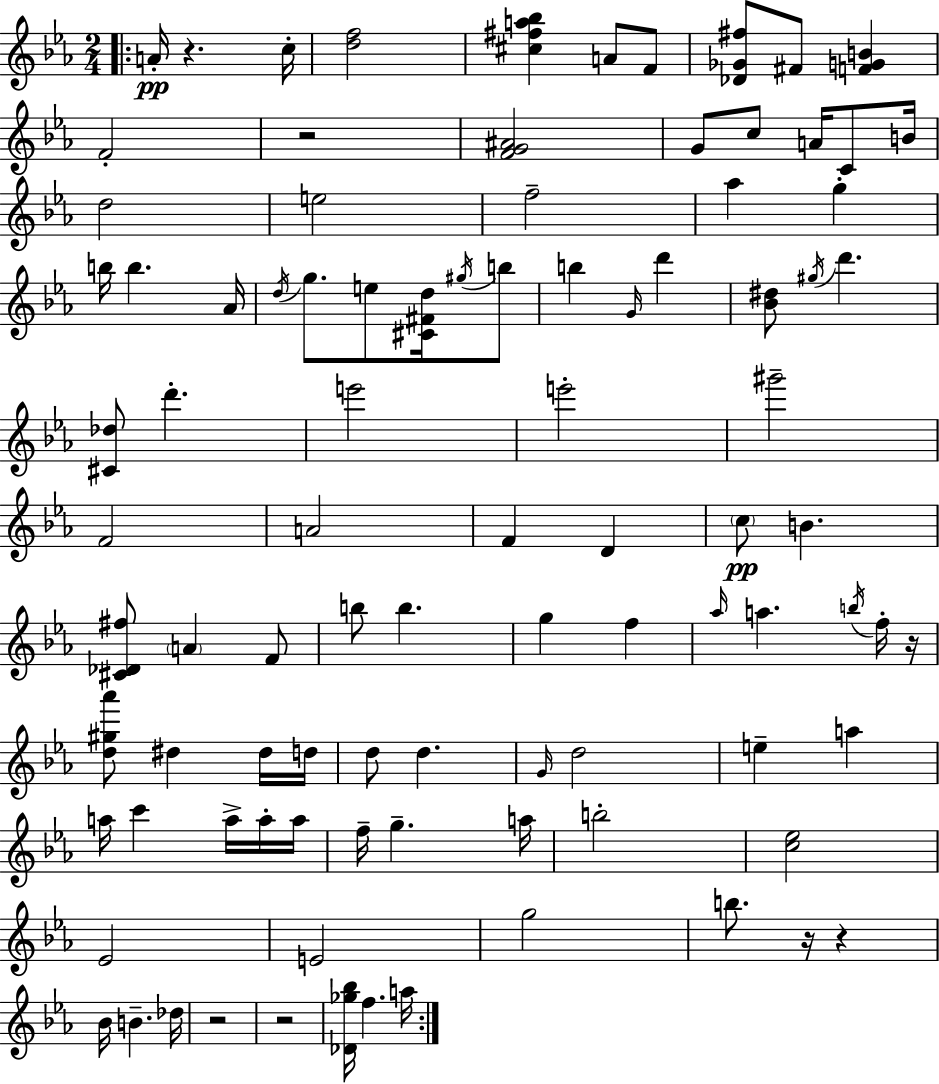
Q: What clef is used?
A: treble